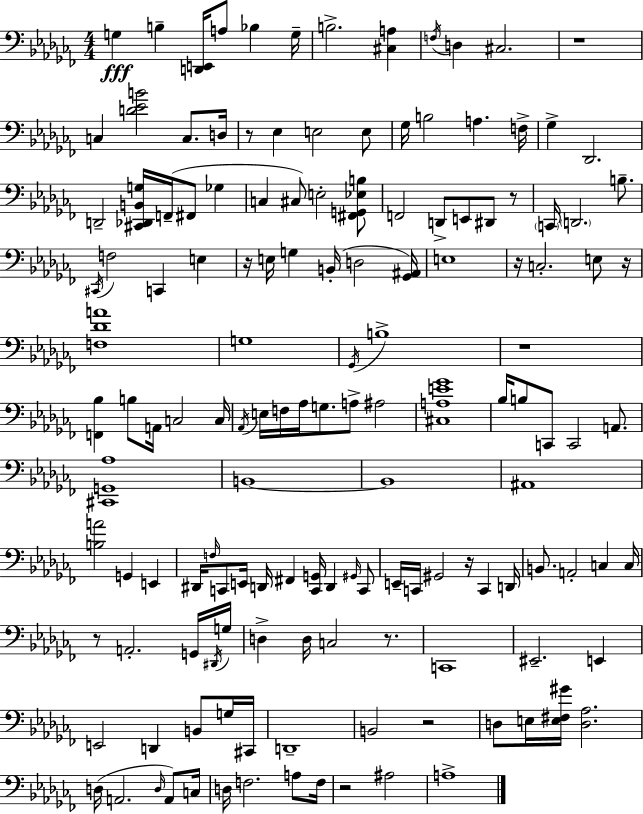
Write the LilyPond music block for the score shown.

{
  \clef bass
  \numericTimeSignature
  \time 4/4
  \key aes \minor
  g4\fff b4-- <d, e,>16 a8 bes4 g16-- | b2.-> <cis a>4 | \acciaccatura { f16 } d4 cis2. | r1 | \break c4 <d' ees' b'>2 c8. d16 | r8 ees4 e2 e8 | ges16 b2 a4. f16-> | ges4-> des,2. | \break d,2-- <cis, des, b, g>16 f,16--( fis,8 ges4 | c4 cis8) e2-. <fis, g, ees b>8 | f,2 d,8-> e,8 dis,8 r8 | \parenthesize c,16 \parenthesize d,2. b8.-- | \break \acciaccatura { cis,16 } f2 c,4 e4 | r16 e16 g4 b,16-.( d2 <ges, ais,>16) | e1 | r16 c2.-. e8 r16 | \break <f des' a'>1 | g1 | \acciaccatura { ges,16 } b1-> | r1 | \break <f, bes>4 b8 a,16 c2 c16 | \acciaccatura { aes,16 } e16 f16 aes16 g8. a8-> ais2 | <cis a e' ges'>1 | bes16 b8 c,8 c,2 a,8. | \break <cis, g, aes>1 | b,1~ | b,1 | ais,1 | \break <b a'>2 g,4 e,4 | dis,16 \grace { f16 } c,8 e,16 d,16 fis,4 <c, g,>16 d,4 \grace { gis,16 } c,8 | e,16-- c,16 gis,2 r16 c,4 d,16 | b,8. a,2-. c4 c16 | \break r8 a,2.-. g,16 \acciaccatura { dis,16 } g16 | d4-> d16 c2 r8. | c,1 | eis,2.-- e,4 | \break e,2 d,4 b,8 g16 cis,16 | d,1-- | b,2 r2 | d8 e16 <e fis gis'>16 <d aes>2. | \break d16( a,2. \grace { d16 }) a,8 c16 | d16 f2. a8 f16 | r2 ais2 | a1-> | \break \bar "|."
}